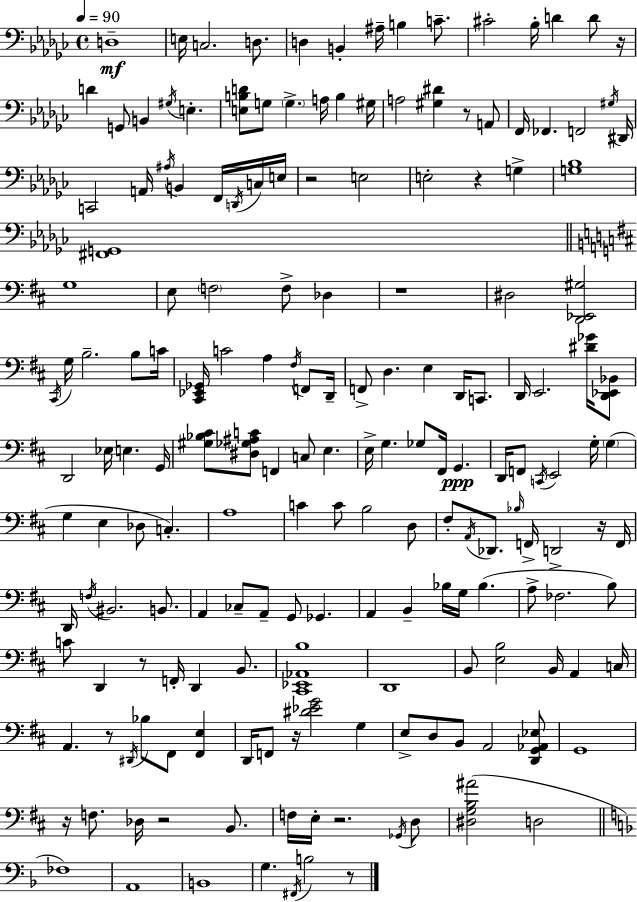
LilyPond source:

{
  \clef bass
  \time 4/4
  \defaultTimeSignature
  \key ees \minor
  \tempo 4 = 90
  d1--\mf | e16 c2. d8. | d4 b,4-. ais16-- b4 c'8.-- | cis'2-. bes16-. d'4 d'8 r16 | \break d'4 g,8 b,4 \acciaccatura { gis16 } e4.-. | <e b d'>8 g8 \parenthesize g4.-> a16 b4 gis16 | a2 <gis dis'>4 r8 a,8 | f,16 fes,4. f,2 \acciaccatura { gis16 } dis,16 | \break c,2 a,16 \acciaccatura { ais16 } b,4 f,16 \acciaccatura { d,16 } c16 e16 | r2 e2 | e2-. r4 g4-> | <g bes>1 | \break <fis, g,>1 | \bar "||" \break \key d \major g1 | e8 \parenthesize f2 f8-> des4 | r1 | dis2 <d, ees, gis>2 | \break \acciaccatura { cis,16 } g16 b2.-- b8 c'16 | <cis, ees, ges,>16 c'2 a4 \acciaccatura { fis16 } f,8 d,16-- | f,8-> d4. e4 d,16 c,8. | d,16 e,2. <dis' ges'>16 <d, ees, bes,>8 | \break d,2 ees16 e4. g,16 | <gis bes cis'>8 <dis ges ais c'>8 f,4 c8 e4. | e16-> g4. ges8 fis,16 g,4.\ppp | d,16 f,8 \acciaccatura { c,16 } e,2 g16-. \parenthesize g4( | \break g4 e4 des8 c4.-.) | a1 | c'4 c'8 b2 d8 | fis8-. \acciaccatura { a,16 } des,8. \grace { bes16 } f,16-> d,2-> r16 f,16 | \break d,16 \acciaccatura { f16 } bis,2. b,8. | a,4 ces8-- a,8-- g,8 ges,4. | a,4 b,4-- bes16 g16 bes4.( | a8-> fes2. b8) | \break c'8 d,4 r8 f,16-. d,4 b,8. | <cis, ees, aes, b>1 | d,1 | b,8 <e b>2 b,16 a,4 c16 | \break a,4. r8 \acciaccatura { dis,16 } bes8 fis,8 <fis, e>4 | d,16 f,8 r16 <dis' ees' g'>2 g4 | e8-> d8 b,8 a,2 <d, g, aes, ees>8 | g,1 | \break r16 f8. des16 r2 b,8. | f16 e16-. r2. \acciaccatura { ges,16 } d8 | <dis g b ais'>2( d2 | \bar "||" \break \key f \major fes1) | a,1 | b,1 | g4. \acciaccatura { fis,16 } b2 r8 | \break \bar "|."
}